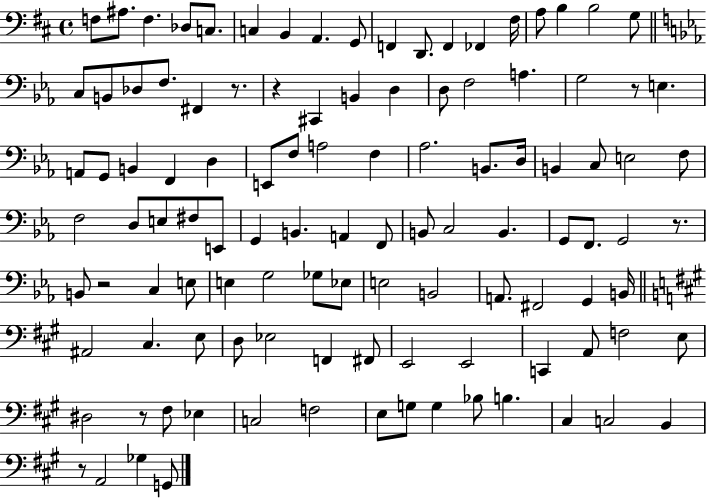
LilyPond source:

{
  \clef bass
  \time 4/4
  \defaultTimeSignature
  \key d \major
  f8 ais8. f4. des8 c8. | c4 b,4 a,4. g,8 | f,4 d,8. f,4 fes,4 fis16 | a8 b4 b2 g8 | \break \bar "||" \break \key ees \major c8 b,8 des8 f8. fis,4 r8. | r4 cis,4 b,4 d4 | d8 f2 a4. | g2 r8 e4. | \break a,8 g,8 b,4 f,4 d4 | e,8 f8 a2 f4 | aes2. b,8. d16 | b,4 c8 e2 f8 | \break f2 d8 e8 fis8 e,8 | g,4 b,4. a,4 f,8 | b,8 c2 b,4. | g,8 f,8. g,2 r8. | \break b,8 r2 c4 e8 | e4 g2 ges8 ees8 | e2 b,2 | a,8. fis,2 g,4 b,16 | \break \bar "||" \break \key a \major ais,2 cis4. e8 | d8 ees2 f,4 fis,8 | e,2 e,2 | c,4 a,8 f2 e8 | \break dis2 r8 fis8 ees4 | c2 f2 | e8 g8 g4 bes8 b4. | cis4 c2 b,4 | \break r8 a,2 ges4 g,8 | \bar "|."
}